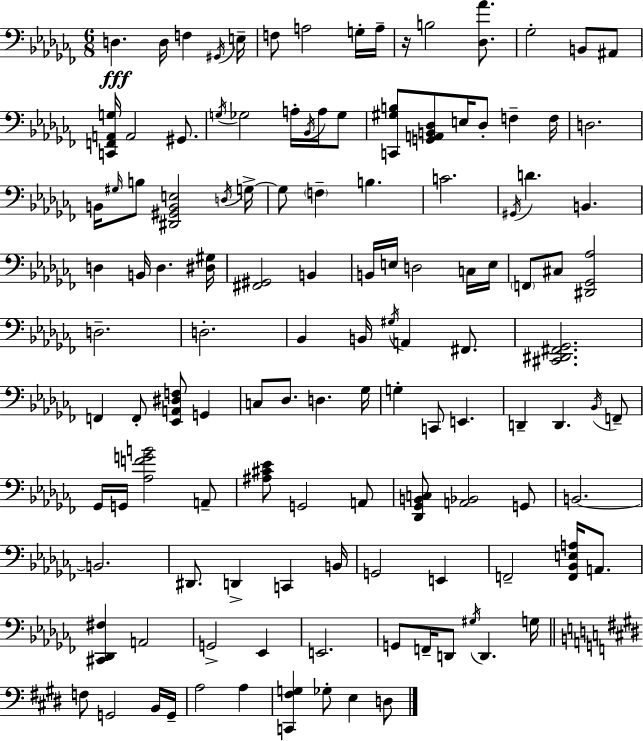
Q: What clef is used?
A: bass